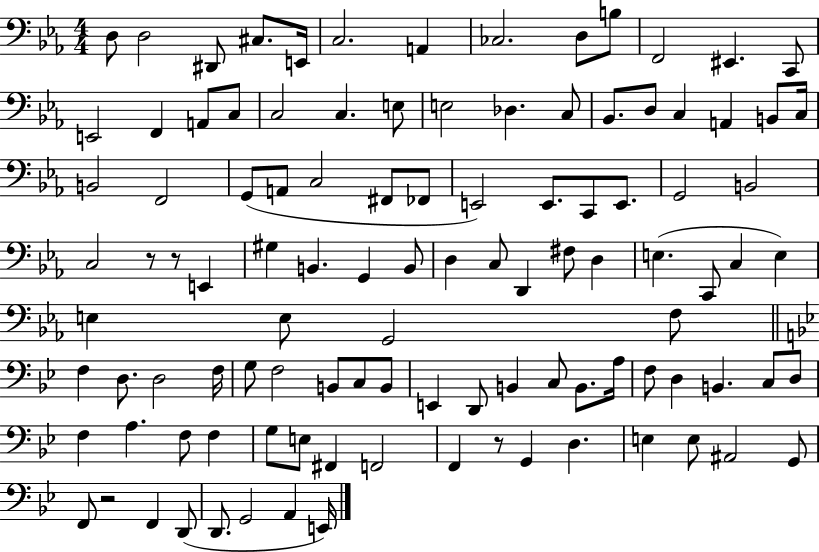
D3/e D3/h D#2/e C#3/e. E2/s C3/h. A2/q Cb3/h. D3/e B3/e F2/h E#2/q. C2/e E2/h F2/q A2/e C3/e C3/h C3/q. E3/e E3/h Db3/q. C3/e Bb2/e. D3/e C3/q A2/q B2/e C3/s B2/h F2/h G2/e A2/e C3/h F#2/e Fb2/e E2/h E2/e. C2/e E2/e. G2/h B2/h C3/h R/e R/e E2/q G#3/q B2/q. G2/q B2/e D3/q C3/e D2/q F#3/e D3/q E3/q. C2/e C3/q E3/q E3/q E3/e G2/h F3/e F3/q D3/e. D3/h F3/s G3/e F3/h B2/e C3/e B2/e E2/q D2/e B2/q C3/e B2/e. A3/s F3/e D3/q B2/q. C3/e D3/e F3/q A3/q. F3/e F3/q G3/e E3/e F#2/q F2/h F2/q R/e G2/q D3/q. E3/q E3/e A#2/h G2/e F2/e R/h F2/q D2/e D2/e. G2/h A2/q E2/s